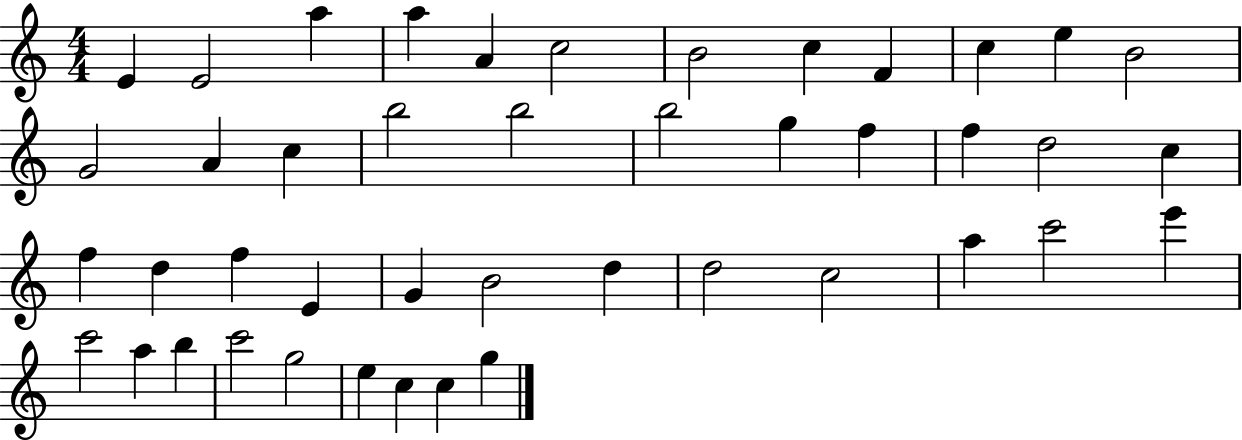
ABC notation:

X:1
T:
M:4/4
L:1/8
K:C
E2 E4 a2 | a2 A2 c4 | B4 c2 F2 | c2 e2 B4 |
G4 A2 c2 | b4 b4 | b4 g2 f2 | f2 d4 c2 |
f2 d2 f2 E2 | G2 B4 d2 | d4 c4 | a2 c'4 e'2 |
c'4 a2 b2 | c'4 g4 | e2 c2 c2 g2 |]